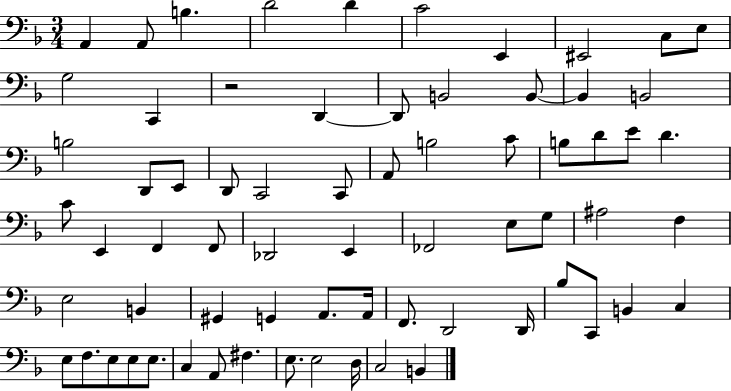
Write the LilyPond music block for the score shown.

{
  \clef bass
  \numericTimeSignature
  \time 3/4
  \key f \major
  a,4 a,8 b4. | d'2 d'4 | c'2 e,4 | eis,2 c8 e8 | \break g2 c,4 | r2 d,4~ | d,8 b,2 b,8~ | b,4 b,2 | \break b2 d,8 e,8 | d,8 c,2 c,8 | a,8 b2 c'8 | b8 d'8 e'8 d'4. | \break c'8 e,4 f,4 f,8 | des,2 e,4 | fes,2 e8 g8 | ais2 f4 | \break e2 b,4 | gis,4 g,4 a,8. a,16 | f,8. d,2 d,16 | bes8 c,8 b,4 c4 | \break e8 f8. e8 e8 e8. | c4 a,8 fis4. | e8. e2 d16 | c2 b,4 | \break \bar "|."
}